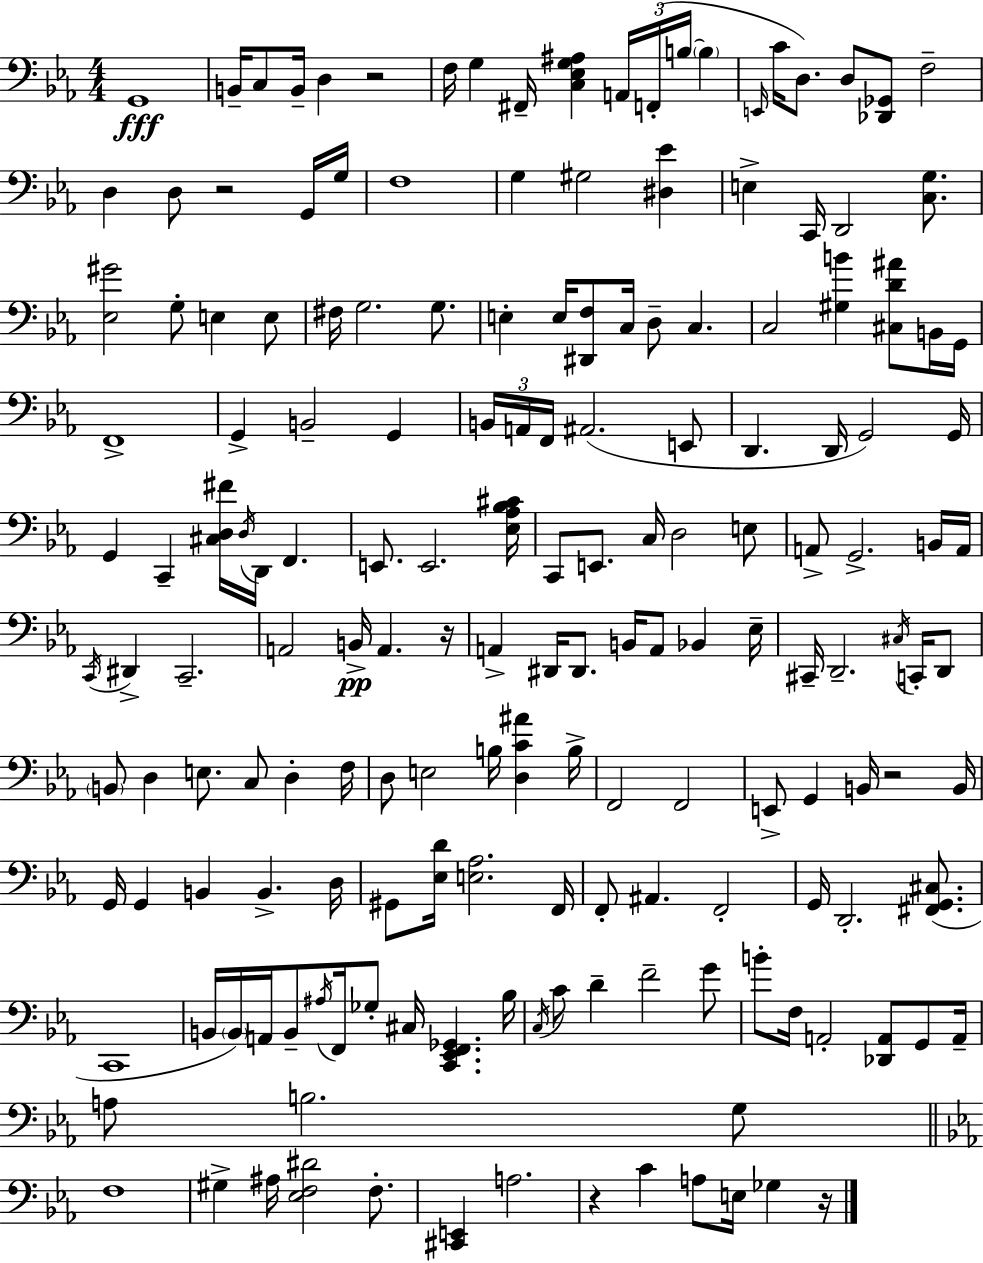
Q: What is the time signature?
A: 4/4